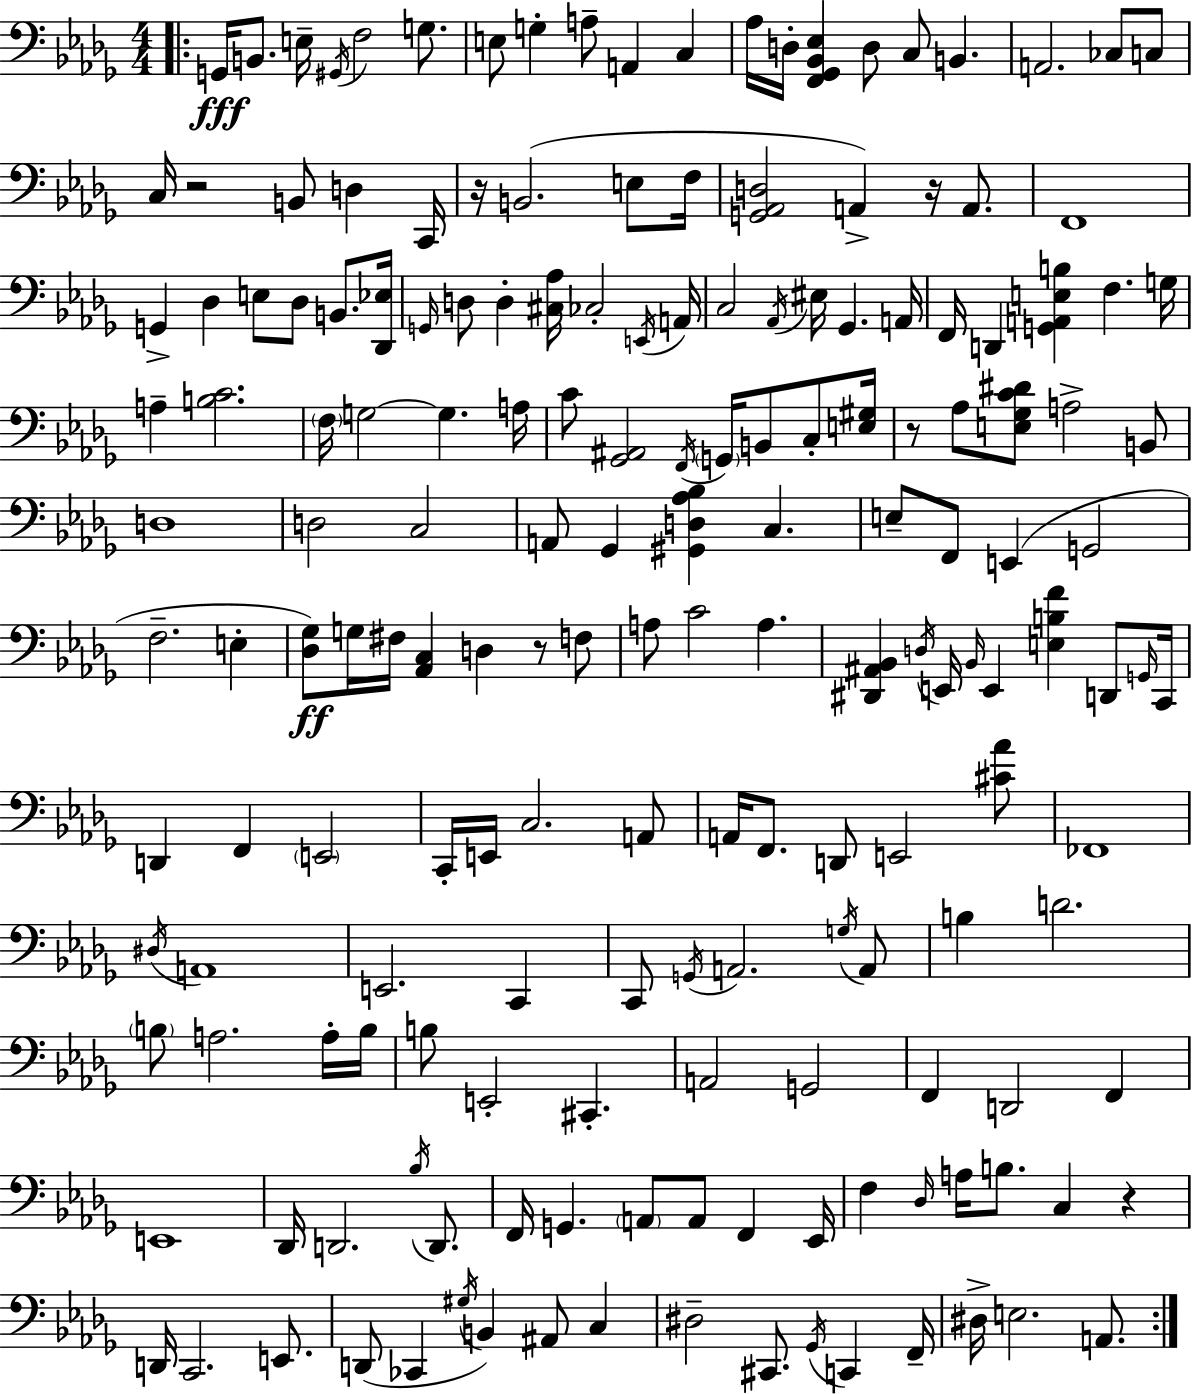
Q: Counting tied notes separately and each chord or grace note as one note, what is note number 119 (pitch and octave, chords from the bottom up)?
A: C2